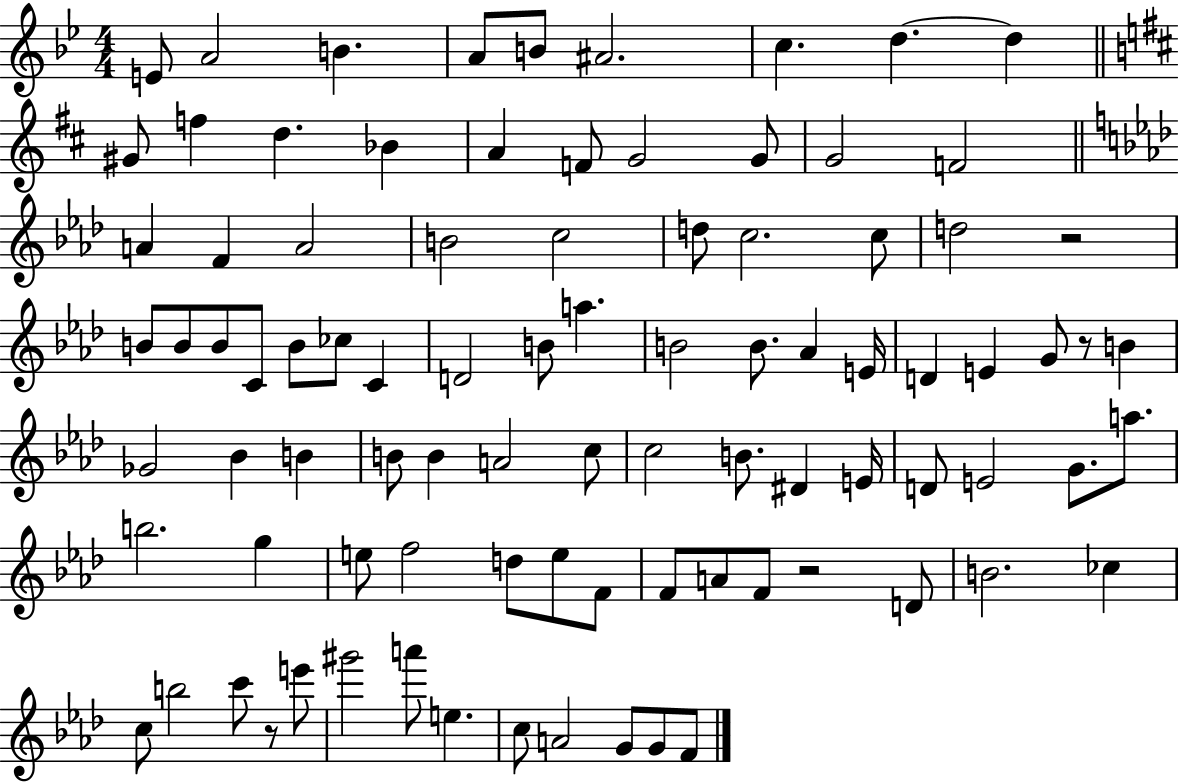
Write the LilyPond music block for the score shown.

{
  \clef treble
  \numericTimeSignature
  \time 4/4
  \key bes \major
  e'8 a'2 b'4. | a'8 b'8 ais'2. | c''4. d''4.~ d''4 | \bar "||" \break \key d \major gis'8 f''4 d''4. bes'4 | a'4 f'8 g'2 g'8 | g'2 f'2 | \bar "||" \break \key aes \major a'4 f'4 a'2 | b'2 c''2 | d''8 c''2. c''8 | d''2 r2 | \break b'8 b'8 b'8 c'8 b'8 ces''8 c'4 | d'2 b'8 a''4. | b'2 b'8. aes'4 e'16 | d'4 e'4 g'8 r8 b'4 | \break ges'2 bes'4 b'4 | b'8 b'4 a'2 c''8 | c''2 b'8. dis'4 e'16 | d'8 e'2 g'8. a''8. | \break b''2. g''4 | e''8 f''2 d''8 e''8 f'8 | f'8 a'8 f'8 r2 d'8 | b'2. ces''4 | \break c''8 b''2 c'''8 r8 e'''8 | gis'''2 a'''8 e''4. | c''8 a'2 g'8 g'8 f'8 | \bar "|."
}